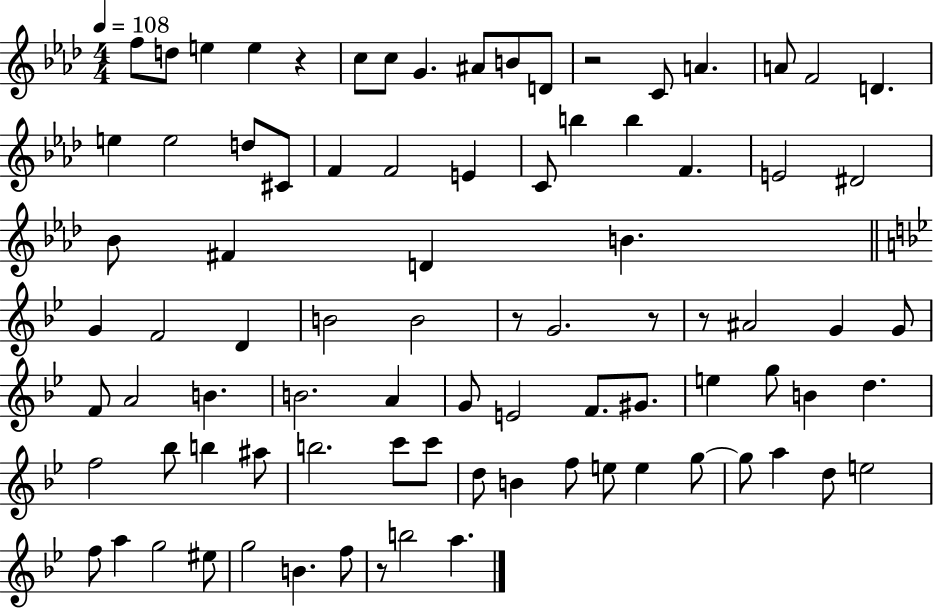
{
  \clef treble
  \numericTimeSignature
  \time 4/4
  \key aes \major
  \tempo 4 = 108
  f''8 d''8 e''4 e''4 r4 | c''8 c''8 g'4. ais'8 b'8 d'8 | r2 c'8 a'4. | a'8 f'2 d'4. | \break e''4 e''2 d''8 cis'8 | f'4 f'2 e'4 | c'8 b''4 b''4 f'4. | e'2 dis'2 | \break bes'8 fis'4 d'4 b'4. | \bar "||" \break \key bes \major g'4 f'2 d'4 | b'2 b'2 | r8 g'2. r8 | r8 ais'2 g'4 g'8 | \break f'8 a'2 b'4. | b'2. a'4 | g'8 e'2 f'8. gis'8. | e''4 g''8 b'4 d''4. | \break f''2 bes''8 b''4 ais''8 | b''2. c'''8 c'''8 | d''8 b'4 f''8 e''8 e''4 g''8~ | g''8 a''4 d''8 e''2 | \break f''8 a''4 g''2 eis''8 | g''2 b'4. f''8 | r8 b''2 a''4. | \bar "|."
}